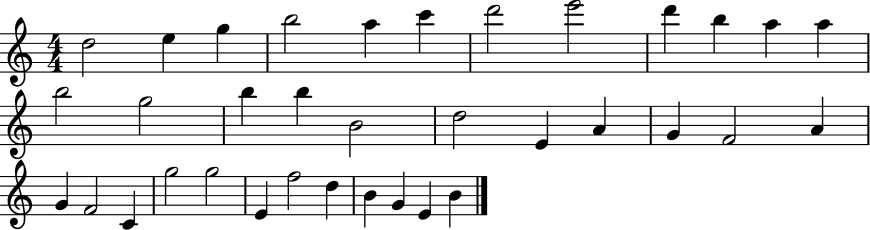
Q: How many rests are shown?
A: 0